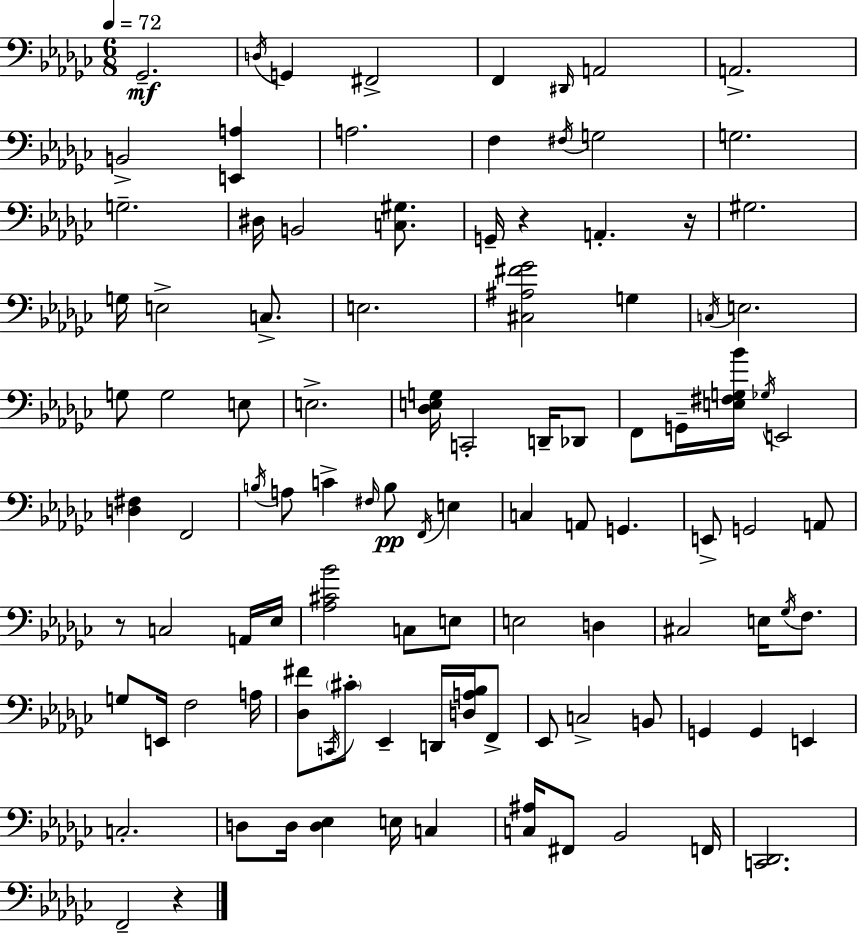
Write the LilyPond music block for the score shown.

{
  \clef bass
  \numericTimeSignature
  \time 6/8
  \key ees \minor
  \tempo 4 = 72
  ges,2.--\mf | \acciaccatura { d16 } g,4 fis,2-> | f,4 \grace { dis,16 } a,2 | a,2.-> | \break b,2-> <e, a>4 | a2. | f4 \acciaccatura { fis16 } g2 | g2. | \break g2.-- | dis16 b,2 <c gis>8. | g,16-- r4 a,4.-. r16 | gis2. | \break g16 e2-> c8.-> | e2. | <cis ais fis' ges'>2 g4 | \acciaccatura { c16 } e2. | \break g8 g2 e8 | e2.-> | <des e g>16 c,2-. d,16-- des,8 | f,8 g,16-- <e fis g bes'>16 \acciaccatura { ges16 } e,2 | \break <d fis>4 f,2 | \acciaccatura { b16 } a8 c'4-> \grace { fis16 } b8\pp \acciaccatura { f,16 } e4 | c4 a,8 g,4. | e,8-> g,2 a,8 | \break r8 c2 a,16 ees16 | <aes cis' bes'>2 c8 e8 | e2 d4 | cis2 e16 \acciaccatura { ges16 } f8. | \break g8 e,16 f2 a16 | <des fis'>8 \acciaccatura { c,16 } \parenthesize cis'8-. ees,4-- d,16 <d a bes>16 f,8-> | ees,8 c2-> b,8 | g,4 g,4 e,4 | \break c2.-. | d8 d16 <d ees>4 e16 c4 | <c ais>16 fis,8 bes,2 f,16 | <c, des,>2. | \break f,2-- r4 | \bar "|."
}